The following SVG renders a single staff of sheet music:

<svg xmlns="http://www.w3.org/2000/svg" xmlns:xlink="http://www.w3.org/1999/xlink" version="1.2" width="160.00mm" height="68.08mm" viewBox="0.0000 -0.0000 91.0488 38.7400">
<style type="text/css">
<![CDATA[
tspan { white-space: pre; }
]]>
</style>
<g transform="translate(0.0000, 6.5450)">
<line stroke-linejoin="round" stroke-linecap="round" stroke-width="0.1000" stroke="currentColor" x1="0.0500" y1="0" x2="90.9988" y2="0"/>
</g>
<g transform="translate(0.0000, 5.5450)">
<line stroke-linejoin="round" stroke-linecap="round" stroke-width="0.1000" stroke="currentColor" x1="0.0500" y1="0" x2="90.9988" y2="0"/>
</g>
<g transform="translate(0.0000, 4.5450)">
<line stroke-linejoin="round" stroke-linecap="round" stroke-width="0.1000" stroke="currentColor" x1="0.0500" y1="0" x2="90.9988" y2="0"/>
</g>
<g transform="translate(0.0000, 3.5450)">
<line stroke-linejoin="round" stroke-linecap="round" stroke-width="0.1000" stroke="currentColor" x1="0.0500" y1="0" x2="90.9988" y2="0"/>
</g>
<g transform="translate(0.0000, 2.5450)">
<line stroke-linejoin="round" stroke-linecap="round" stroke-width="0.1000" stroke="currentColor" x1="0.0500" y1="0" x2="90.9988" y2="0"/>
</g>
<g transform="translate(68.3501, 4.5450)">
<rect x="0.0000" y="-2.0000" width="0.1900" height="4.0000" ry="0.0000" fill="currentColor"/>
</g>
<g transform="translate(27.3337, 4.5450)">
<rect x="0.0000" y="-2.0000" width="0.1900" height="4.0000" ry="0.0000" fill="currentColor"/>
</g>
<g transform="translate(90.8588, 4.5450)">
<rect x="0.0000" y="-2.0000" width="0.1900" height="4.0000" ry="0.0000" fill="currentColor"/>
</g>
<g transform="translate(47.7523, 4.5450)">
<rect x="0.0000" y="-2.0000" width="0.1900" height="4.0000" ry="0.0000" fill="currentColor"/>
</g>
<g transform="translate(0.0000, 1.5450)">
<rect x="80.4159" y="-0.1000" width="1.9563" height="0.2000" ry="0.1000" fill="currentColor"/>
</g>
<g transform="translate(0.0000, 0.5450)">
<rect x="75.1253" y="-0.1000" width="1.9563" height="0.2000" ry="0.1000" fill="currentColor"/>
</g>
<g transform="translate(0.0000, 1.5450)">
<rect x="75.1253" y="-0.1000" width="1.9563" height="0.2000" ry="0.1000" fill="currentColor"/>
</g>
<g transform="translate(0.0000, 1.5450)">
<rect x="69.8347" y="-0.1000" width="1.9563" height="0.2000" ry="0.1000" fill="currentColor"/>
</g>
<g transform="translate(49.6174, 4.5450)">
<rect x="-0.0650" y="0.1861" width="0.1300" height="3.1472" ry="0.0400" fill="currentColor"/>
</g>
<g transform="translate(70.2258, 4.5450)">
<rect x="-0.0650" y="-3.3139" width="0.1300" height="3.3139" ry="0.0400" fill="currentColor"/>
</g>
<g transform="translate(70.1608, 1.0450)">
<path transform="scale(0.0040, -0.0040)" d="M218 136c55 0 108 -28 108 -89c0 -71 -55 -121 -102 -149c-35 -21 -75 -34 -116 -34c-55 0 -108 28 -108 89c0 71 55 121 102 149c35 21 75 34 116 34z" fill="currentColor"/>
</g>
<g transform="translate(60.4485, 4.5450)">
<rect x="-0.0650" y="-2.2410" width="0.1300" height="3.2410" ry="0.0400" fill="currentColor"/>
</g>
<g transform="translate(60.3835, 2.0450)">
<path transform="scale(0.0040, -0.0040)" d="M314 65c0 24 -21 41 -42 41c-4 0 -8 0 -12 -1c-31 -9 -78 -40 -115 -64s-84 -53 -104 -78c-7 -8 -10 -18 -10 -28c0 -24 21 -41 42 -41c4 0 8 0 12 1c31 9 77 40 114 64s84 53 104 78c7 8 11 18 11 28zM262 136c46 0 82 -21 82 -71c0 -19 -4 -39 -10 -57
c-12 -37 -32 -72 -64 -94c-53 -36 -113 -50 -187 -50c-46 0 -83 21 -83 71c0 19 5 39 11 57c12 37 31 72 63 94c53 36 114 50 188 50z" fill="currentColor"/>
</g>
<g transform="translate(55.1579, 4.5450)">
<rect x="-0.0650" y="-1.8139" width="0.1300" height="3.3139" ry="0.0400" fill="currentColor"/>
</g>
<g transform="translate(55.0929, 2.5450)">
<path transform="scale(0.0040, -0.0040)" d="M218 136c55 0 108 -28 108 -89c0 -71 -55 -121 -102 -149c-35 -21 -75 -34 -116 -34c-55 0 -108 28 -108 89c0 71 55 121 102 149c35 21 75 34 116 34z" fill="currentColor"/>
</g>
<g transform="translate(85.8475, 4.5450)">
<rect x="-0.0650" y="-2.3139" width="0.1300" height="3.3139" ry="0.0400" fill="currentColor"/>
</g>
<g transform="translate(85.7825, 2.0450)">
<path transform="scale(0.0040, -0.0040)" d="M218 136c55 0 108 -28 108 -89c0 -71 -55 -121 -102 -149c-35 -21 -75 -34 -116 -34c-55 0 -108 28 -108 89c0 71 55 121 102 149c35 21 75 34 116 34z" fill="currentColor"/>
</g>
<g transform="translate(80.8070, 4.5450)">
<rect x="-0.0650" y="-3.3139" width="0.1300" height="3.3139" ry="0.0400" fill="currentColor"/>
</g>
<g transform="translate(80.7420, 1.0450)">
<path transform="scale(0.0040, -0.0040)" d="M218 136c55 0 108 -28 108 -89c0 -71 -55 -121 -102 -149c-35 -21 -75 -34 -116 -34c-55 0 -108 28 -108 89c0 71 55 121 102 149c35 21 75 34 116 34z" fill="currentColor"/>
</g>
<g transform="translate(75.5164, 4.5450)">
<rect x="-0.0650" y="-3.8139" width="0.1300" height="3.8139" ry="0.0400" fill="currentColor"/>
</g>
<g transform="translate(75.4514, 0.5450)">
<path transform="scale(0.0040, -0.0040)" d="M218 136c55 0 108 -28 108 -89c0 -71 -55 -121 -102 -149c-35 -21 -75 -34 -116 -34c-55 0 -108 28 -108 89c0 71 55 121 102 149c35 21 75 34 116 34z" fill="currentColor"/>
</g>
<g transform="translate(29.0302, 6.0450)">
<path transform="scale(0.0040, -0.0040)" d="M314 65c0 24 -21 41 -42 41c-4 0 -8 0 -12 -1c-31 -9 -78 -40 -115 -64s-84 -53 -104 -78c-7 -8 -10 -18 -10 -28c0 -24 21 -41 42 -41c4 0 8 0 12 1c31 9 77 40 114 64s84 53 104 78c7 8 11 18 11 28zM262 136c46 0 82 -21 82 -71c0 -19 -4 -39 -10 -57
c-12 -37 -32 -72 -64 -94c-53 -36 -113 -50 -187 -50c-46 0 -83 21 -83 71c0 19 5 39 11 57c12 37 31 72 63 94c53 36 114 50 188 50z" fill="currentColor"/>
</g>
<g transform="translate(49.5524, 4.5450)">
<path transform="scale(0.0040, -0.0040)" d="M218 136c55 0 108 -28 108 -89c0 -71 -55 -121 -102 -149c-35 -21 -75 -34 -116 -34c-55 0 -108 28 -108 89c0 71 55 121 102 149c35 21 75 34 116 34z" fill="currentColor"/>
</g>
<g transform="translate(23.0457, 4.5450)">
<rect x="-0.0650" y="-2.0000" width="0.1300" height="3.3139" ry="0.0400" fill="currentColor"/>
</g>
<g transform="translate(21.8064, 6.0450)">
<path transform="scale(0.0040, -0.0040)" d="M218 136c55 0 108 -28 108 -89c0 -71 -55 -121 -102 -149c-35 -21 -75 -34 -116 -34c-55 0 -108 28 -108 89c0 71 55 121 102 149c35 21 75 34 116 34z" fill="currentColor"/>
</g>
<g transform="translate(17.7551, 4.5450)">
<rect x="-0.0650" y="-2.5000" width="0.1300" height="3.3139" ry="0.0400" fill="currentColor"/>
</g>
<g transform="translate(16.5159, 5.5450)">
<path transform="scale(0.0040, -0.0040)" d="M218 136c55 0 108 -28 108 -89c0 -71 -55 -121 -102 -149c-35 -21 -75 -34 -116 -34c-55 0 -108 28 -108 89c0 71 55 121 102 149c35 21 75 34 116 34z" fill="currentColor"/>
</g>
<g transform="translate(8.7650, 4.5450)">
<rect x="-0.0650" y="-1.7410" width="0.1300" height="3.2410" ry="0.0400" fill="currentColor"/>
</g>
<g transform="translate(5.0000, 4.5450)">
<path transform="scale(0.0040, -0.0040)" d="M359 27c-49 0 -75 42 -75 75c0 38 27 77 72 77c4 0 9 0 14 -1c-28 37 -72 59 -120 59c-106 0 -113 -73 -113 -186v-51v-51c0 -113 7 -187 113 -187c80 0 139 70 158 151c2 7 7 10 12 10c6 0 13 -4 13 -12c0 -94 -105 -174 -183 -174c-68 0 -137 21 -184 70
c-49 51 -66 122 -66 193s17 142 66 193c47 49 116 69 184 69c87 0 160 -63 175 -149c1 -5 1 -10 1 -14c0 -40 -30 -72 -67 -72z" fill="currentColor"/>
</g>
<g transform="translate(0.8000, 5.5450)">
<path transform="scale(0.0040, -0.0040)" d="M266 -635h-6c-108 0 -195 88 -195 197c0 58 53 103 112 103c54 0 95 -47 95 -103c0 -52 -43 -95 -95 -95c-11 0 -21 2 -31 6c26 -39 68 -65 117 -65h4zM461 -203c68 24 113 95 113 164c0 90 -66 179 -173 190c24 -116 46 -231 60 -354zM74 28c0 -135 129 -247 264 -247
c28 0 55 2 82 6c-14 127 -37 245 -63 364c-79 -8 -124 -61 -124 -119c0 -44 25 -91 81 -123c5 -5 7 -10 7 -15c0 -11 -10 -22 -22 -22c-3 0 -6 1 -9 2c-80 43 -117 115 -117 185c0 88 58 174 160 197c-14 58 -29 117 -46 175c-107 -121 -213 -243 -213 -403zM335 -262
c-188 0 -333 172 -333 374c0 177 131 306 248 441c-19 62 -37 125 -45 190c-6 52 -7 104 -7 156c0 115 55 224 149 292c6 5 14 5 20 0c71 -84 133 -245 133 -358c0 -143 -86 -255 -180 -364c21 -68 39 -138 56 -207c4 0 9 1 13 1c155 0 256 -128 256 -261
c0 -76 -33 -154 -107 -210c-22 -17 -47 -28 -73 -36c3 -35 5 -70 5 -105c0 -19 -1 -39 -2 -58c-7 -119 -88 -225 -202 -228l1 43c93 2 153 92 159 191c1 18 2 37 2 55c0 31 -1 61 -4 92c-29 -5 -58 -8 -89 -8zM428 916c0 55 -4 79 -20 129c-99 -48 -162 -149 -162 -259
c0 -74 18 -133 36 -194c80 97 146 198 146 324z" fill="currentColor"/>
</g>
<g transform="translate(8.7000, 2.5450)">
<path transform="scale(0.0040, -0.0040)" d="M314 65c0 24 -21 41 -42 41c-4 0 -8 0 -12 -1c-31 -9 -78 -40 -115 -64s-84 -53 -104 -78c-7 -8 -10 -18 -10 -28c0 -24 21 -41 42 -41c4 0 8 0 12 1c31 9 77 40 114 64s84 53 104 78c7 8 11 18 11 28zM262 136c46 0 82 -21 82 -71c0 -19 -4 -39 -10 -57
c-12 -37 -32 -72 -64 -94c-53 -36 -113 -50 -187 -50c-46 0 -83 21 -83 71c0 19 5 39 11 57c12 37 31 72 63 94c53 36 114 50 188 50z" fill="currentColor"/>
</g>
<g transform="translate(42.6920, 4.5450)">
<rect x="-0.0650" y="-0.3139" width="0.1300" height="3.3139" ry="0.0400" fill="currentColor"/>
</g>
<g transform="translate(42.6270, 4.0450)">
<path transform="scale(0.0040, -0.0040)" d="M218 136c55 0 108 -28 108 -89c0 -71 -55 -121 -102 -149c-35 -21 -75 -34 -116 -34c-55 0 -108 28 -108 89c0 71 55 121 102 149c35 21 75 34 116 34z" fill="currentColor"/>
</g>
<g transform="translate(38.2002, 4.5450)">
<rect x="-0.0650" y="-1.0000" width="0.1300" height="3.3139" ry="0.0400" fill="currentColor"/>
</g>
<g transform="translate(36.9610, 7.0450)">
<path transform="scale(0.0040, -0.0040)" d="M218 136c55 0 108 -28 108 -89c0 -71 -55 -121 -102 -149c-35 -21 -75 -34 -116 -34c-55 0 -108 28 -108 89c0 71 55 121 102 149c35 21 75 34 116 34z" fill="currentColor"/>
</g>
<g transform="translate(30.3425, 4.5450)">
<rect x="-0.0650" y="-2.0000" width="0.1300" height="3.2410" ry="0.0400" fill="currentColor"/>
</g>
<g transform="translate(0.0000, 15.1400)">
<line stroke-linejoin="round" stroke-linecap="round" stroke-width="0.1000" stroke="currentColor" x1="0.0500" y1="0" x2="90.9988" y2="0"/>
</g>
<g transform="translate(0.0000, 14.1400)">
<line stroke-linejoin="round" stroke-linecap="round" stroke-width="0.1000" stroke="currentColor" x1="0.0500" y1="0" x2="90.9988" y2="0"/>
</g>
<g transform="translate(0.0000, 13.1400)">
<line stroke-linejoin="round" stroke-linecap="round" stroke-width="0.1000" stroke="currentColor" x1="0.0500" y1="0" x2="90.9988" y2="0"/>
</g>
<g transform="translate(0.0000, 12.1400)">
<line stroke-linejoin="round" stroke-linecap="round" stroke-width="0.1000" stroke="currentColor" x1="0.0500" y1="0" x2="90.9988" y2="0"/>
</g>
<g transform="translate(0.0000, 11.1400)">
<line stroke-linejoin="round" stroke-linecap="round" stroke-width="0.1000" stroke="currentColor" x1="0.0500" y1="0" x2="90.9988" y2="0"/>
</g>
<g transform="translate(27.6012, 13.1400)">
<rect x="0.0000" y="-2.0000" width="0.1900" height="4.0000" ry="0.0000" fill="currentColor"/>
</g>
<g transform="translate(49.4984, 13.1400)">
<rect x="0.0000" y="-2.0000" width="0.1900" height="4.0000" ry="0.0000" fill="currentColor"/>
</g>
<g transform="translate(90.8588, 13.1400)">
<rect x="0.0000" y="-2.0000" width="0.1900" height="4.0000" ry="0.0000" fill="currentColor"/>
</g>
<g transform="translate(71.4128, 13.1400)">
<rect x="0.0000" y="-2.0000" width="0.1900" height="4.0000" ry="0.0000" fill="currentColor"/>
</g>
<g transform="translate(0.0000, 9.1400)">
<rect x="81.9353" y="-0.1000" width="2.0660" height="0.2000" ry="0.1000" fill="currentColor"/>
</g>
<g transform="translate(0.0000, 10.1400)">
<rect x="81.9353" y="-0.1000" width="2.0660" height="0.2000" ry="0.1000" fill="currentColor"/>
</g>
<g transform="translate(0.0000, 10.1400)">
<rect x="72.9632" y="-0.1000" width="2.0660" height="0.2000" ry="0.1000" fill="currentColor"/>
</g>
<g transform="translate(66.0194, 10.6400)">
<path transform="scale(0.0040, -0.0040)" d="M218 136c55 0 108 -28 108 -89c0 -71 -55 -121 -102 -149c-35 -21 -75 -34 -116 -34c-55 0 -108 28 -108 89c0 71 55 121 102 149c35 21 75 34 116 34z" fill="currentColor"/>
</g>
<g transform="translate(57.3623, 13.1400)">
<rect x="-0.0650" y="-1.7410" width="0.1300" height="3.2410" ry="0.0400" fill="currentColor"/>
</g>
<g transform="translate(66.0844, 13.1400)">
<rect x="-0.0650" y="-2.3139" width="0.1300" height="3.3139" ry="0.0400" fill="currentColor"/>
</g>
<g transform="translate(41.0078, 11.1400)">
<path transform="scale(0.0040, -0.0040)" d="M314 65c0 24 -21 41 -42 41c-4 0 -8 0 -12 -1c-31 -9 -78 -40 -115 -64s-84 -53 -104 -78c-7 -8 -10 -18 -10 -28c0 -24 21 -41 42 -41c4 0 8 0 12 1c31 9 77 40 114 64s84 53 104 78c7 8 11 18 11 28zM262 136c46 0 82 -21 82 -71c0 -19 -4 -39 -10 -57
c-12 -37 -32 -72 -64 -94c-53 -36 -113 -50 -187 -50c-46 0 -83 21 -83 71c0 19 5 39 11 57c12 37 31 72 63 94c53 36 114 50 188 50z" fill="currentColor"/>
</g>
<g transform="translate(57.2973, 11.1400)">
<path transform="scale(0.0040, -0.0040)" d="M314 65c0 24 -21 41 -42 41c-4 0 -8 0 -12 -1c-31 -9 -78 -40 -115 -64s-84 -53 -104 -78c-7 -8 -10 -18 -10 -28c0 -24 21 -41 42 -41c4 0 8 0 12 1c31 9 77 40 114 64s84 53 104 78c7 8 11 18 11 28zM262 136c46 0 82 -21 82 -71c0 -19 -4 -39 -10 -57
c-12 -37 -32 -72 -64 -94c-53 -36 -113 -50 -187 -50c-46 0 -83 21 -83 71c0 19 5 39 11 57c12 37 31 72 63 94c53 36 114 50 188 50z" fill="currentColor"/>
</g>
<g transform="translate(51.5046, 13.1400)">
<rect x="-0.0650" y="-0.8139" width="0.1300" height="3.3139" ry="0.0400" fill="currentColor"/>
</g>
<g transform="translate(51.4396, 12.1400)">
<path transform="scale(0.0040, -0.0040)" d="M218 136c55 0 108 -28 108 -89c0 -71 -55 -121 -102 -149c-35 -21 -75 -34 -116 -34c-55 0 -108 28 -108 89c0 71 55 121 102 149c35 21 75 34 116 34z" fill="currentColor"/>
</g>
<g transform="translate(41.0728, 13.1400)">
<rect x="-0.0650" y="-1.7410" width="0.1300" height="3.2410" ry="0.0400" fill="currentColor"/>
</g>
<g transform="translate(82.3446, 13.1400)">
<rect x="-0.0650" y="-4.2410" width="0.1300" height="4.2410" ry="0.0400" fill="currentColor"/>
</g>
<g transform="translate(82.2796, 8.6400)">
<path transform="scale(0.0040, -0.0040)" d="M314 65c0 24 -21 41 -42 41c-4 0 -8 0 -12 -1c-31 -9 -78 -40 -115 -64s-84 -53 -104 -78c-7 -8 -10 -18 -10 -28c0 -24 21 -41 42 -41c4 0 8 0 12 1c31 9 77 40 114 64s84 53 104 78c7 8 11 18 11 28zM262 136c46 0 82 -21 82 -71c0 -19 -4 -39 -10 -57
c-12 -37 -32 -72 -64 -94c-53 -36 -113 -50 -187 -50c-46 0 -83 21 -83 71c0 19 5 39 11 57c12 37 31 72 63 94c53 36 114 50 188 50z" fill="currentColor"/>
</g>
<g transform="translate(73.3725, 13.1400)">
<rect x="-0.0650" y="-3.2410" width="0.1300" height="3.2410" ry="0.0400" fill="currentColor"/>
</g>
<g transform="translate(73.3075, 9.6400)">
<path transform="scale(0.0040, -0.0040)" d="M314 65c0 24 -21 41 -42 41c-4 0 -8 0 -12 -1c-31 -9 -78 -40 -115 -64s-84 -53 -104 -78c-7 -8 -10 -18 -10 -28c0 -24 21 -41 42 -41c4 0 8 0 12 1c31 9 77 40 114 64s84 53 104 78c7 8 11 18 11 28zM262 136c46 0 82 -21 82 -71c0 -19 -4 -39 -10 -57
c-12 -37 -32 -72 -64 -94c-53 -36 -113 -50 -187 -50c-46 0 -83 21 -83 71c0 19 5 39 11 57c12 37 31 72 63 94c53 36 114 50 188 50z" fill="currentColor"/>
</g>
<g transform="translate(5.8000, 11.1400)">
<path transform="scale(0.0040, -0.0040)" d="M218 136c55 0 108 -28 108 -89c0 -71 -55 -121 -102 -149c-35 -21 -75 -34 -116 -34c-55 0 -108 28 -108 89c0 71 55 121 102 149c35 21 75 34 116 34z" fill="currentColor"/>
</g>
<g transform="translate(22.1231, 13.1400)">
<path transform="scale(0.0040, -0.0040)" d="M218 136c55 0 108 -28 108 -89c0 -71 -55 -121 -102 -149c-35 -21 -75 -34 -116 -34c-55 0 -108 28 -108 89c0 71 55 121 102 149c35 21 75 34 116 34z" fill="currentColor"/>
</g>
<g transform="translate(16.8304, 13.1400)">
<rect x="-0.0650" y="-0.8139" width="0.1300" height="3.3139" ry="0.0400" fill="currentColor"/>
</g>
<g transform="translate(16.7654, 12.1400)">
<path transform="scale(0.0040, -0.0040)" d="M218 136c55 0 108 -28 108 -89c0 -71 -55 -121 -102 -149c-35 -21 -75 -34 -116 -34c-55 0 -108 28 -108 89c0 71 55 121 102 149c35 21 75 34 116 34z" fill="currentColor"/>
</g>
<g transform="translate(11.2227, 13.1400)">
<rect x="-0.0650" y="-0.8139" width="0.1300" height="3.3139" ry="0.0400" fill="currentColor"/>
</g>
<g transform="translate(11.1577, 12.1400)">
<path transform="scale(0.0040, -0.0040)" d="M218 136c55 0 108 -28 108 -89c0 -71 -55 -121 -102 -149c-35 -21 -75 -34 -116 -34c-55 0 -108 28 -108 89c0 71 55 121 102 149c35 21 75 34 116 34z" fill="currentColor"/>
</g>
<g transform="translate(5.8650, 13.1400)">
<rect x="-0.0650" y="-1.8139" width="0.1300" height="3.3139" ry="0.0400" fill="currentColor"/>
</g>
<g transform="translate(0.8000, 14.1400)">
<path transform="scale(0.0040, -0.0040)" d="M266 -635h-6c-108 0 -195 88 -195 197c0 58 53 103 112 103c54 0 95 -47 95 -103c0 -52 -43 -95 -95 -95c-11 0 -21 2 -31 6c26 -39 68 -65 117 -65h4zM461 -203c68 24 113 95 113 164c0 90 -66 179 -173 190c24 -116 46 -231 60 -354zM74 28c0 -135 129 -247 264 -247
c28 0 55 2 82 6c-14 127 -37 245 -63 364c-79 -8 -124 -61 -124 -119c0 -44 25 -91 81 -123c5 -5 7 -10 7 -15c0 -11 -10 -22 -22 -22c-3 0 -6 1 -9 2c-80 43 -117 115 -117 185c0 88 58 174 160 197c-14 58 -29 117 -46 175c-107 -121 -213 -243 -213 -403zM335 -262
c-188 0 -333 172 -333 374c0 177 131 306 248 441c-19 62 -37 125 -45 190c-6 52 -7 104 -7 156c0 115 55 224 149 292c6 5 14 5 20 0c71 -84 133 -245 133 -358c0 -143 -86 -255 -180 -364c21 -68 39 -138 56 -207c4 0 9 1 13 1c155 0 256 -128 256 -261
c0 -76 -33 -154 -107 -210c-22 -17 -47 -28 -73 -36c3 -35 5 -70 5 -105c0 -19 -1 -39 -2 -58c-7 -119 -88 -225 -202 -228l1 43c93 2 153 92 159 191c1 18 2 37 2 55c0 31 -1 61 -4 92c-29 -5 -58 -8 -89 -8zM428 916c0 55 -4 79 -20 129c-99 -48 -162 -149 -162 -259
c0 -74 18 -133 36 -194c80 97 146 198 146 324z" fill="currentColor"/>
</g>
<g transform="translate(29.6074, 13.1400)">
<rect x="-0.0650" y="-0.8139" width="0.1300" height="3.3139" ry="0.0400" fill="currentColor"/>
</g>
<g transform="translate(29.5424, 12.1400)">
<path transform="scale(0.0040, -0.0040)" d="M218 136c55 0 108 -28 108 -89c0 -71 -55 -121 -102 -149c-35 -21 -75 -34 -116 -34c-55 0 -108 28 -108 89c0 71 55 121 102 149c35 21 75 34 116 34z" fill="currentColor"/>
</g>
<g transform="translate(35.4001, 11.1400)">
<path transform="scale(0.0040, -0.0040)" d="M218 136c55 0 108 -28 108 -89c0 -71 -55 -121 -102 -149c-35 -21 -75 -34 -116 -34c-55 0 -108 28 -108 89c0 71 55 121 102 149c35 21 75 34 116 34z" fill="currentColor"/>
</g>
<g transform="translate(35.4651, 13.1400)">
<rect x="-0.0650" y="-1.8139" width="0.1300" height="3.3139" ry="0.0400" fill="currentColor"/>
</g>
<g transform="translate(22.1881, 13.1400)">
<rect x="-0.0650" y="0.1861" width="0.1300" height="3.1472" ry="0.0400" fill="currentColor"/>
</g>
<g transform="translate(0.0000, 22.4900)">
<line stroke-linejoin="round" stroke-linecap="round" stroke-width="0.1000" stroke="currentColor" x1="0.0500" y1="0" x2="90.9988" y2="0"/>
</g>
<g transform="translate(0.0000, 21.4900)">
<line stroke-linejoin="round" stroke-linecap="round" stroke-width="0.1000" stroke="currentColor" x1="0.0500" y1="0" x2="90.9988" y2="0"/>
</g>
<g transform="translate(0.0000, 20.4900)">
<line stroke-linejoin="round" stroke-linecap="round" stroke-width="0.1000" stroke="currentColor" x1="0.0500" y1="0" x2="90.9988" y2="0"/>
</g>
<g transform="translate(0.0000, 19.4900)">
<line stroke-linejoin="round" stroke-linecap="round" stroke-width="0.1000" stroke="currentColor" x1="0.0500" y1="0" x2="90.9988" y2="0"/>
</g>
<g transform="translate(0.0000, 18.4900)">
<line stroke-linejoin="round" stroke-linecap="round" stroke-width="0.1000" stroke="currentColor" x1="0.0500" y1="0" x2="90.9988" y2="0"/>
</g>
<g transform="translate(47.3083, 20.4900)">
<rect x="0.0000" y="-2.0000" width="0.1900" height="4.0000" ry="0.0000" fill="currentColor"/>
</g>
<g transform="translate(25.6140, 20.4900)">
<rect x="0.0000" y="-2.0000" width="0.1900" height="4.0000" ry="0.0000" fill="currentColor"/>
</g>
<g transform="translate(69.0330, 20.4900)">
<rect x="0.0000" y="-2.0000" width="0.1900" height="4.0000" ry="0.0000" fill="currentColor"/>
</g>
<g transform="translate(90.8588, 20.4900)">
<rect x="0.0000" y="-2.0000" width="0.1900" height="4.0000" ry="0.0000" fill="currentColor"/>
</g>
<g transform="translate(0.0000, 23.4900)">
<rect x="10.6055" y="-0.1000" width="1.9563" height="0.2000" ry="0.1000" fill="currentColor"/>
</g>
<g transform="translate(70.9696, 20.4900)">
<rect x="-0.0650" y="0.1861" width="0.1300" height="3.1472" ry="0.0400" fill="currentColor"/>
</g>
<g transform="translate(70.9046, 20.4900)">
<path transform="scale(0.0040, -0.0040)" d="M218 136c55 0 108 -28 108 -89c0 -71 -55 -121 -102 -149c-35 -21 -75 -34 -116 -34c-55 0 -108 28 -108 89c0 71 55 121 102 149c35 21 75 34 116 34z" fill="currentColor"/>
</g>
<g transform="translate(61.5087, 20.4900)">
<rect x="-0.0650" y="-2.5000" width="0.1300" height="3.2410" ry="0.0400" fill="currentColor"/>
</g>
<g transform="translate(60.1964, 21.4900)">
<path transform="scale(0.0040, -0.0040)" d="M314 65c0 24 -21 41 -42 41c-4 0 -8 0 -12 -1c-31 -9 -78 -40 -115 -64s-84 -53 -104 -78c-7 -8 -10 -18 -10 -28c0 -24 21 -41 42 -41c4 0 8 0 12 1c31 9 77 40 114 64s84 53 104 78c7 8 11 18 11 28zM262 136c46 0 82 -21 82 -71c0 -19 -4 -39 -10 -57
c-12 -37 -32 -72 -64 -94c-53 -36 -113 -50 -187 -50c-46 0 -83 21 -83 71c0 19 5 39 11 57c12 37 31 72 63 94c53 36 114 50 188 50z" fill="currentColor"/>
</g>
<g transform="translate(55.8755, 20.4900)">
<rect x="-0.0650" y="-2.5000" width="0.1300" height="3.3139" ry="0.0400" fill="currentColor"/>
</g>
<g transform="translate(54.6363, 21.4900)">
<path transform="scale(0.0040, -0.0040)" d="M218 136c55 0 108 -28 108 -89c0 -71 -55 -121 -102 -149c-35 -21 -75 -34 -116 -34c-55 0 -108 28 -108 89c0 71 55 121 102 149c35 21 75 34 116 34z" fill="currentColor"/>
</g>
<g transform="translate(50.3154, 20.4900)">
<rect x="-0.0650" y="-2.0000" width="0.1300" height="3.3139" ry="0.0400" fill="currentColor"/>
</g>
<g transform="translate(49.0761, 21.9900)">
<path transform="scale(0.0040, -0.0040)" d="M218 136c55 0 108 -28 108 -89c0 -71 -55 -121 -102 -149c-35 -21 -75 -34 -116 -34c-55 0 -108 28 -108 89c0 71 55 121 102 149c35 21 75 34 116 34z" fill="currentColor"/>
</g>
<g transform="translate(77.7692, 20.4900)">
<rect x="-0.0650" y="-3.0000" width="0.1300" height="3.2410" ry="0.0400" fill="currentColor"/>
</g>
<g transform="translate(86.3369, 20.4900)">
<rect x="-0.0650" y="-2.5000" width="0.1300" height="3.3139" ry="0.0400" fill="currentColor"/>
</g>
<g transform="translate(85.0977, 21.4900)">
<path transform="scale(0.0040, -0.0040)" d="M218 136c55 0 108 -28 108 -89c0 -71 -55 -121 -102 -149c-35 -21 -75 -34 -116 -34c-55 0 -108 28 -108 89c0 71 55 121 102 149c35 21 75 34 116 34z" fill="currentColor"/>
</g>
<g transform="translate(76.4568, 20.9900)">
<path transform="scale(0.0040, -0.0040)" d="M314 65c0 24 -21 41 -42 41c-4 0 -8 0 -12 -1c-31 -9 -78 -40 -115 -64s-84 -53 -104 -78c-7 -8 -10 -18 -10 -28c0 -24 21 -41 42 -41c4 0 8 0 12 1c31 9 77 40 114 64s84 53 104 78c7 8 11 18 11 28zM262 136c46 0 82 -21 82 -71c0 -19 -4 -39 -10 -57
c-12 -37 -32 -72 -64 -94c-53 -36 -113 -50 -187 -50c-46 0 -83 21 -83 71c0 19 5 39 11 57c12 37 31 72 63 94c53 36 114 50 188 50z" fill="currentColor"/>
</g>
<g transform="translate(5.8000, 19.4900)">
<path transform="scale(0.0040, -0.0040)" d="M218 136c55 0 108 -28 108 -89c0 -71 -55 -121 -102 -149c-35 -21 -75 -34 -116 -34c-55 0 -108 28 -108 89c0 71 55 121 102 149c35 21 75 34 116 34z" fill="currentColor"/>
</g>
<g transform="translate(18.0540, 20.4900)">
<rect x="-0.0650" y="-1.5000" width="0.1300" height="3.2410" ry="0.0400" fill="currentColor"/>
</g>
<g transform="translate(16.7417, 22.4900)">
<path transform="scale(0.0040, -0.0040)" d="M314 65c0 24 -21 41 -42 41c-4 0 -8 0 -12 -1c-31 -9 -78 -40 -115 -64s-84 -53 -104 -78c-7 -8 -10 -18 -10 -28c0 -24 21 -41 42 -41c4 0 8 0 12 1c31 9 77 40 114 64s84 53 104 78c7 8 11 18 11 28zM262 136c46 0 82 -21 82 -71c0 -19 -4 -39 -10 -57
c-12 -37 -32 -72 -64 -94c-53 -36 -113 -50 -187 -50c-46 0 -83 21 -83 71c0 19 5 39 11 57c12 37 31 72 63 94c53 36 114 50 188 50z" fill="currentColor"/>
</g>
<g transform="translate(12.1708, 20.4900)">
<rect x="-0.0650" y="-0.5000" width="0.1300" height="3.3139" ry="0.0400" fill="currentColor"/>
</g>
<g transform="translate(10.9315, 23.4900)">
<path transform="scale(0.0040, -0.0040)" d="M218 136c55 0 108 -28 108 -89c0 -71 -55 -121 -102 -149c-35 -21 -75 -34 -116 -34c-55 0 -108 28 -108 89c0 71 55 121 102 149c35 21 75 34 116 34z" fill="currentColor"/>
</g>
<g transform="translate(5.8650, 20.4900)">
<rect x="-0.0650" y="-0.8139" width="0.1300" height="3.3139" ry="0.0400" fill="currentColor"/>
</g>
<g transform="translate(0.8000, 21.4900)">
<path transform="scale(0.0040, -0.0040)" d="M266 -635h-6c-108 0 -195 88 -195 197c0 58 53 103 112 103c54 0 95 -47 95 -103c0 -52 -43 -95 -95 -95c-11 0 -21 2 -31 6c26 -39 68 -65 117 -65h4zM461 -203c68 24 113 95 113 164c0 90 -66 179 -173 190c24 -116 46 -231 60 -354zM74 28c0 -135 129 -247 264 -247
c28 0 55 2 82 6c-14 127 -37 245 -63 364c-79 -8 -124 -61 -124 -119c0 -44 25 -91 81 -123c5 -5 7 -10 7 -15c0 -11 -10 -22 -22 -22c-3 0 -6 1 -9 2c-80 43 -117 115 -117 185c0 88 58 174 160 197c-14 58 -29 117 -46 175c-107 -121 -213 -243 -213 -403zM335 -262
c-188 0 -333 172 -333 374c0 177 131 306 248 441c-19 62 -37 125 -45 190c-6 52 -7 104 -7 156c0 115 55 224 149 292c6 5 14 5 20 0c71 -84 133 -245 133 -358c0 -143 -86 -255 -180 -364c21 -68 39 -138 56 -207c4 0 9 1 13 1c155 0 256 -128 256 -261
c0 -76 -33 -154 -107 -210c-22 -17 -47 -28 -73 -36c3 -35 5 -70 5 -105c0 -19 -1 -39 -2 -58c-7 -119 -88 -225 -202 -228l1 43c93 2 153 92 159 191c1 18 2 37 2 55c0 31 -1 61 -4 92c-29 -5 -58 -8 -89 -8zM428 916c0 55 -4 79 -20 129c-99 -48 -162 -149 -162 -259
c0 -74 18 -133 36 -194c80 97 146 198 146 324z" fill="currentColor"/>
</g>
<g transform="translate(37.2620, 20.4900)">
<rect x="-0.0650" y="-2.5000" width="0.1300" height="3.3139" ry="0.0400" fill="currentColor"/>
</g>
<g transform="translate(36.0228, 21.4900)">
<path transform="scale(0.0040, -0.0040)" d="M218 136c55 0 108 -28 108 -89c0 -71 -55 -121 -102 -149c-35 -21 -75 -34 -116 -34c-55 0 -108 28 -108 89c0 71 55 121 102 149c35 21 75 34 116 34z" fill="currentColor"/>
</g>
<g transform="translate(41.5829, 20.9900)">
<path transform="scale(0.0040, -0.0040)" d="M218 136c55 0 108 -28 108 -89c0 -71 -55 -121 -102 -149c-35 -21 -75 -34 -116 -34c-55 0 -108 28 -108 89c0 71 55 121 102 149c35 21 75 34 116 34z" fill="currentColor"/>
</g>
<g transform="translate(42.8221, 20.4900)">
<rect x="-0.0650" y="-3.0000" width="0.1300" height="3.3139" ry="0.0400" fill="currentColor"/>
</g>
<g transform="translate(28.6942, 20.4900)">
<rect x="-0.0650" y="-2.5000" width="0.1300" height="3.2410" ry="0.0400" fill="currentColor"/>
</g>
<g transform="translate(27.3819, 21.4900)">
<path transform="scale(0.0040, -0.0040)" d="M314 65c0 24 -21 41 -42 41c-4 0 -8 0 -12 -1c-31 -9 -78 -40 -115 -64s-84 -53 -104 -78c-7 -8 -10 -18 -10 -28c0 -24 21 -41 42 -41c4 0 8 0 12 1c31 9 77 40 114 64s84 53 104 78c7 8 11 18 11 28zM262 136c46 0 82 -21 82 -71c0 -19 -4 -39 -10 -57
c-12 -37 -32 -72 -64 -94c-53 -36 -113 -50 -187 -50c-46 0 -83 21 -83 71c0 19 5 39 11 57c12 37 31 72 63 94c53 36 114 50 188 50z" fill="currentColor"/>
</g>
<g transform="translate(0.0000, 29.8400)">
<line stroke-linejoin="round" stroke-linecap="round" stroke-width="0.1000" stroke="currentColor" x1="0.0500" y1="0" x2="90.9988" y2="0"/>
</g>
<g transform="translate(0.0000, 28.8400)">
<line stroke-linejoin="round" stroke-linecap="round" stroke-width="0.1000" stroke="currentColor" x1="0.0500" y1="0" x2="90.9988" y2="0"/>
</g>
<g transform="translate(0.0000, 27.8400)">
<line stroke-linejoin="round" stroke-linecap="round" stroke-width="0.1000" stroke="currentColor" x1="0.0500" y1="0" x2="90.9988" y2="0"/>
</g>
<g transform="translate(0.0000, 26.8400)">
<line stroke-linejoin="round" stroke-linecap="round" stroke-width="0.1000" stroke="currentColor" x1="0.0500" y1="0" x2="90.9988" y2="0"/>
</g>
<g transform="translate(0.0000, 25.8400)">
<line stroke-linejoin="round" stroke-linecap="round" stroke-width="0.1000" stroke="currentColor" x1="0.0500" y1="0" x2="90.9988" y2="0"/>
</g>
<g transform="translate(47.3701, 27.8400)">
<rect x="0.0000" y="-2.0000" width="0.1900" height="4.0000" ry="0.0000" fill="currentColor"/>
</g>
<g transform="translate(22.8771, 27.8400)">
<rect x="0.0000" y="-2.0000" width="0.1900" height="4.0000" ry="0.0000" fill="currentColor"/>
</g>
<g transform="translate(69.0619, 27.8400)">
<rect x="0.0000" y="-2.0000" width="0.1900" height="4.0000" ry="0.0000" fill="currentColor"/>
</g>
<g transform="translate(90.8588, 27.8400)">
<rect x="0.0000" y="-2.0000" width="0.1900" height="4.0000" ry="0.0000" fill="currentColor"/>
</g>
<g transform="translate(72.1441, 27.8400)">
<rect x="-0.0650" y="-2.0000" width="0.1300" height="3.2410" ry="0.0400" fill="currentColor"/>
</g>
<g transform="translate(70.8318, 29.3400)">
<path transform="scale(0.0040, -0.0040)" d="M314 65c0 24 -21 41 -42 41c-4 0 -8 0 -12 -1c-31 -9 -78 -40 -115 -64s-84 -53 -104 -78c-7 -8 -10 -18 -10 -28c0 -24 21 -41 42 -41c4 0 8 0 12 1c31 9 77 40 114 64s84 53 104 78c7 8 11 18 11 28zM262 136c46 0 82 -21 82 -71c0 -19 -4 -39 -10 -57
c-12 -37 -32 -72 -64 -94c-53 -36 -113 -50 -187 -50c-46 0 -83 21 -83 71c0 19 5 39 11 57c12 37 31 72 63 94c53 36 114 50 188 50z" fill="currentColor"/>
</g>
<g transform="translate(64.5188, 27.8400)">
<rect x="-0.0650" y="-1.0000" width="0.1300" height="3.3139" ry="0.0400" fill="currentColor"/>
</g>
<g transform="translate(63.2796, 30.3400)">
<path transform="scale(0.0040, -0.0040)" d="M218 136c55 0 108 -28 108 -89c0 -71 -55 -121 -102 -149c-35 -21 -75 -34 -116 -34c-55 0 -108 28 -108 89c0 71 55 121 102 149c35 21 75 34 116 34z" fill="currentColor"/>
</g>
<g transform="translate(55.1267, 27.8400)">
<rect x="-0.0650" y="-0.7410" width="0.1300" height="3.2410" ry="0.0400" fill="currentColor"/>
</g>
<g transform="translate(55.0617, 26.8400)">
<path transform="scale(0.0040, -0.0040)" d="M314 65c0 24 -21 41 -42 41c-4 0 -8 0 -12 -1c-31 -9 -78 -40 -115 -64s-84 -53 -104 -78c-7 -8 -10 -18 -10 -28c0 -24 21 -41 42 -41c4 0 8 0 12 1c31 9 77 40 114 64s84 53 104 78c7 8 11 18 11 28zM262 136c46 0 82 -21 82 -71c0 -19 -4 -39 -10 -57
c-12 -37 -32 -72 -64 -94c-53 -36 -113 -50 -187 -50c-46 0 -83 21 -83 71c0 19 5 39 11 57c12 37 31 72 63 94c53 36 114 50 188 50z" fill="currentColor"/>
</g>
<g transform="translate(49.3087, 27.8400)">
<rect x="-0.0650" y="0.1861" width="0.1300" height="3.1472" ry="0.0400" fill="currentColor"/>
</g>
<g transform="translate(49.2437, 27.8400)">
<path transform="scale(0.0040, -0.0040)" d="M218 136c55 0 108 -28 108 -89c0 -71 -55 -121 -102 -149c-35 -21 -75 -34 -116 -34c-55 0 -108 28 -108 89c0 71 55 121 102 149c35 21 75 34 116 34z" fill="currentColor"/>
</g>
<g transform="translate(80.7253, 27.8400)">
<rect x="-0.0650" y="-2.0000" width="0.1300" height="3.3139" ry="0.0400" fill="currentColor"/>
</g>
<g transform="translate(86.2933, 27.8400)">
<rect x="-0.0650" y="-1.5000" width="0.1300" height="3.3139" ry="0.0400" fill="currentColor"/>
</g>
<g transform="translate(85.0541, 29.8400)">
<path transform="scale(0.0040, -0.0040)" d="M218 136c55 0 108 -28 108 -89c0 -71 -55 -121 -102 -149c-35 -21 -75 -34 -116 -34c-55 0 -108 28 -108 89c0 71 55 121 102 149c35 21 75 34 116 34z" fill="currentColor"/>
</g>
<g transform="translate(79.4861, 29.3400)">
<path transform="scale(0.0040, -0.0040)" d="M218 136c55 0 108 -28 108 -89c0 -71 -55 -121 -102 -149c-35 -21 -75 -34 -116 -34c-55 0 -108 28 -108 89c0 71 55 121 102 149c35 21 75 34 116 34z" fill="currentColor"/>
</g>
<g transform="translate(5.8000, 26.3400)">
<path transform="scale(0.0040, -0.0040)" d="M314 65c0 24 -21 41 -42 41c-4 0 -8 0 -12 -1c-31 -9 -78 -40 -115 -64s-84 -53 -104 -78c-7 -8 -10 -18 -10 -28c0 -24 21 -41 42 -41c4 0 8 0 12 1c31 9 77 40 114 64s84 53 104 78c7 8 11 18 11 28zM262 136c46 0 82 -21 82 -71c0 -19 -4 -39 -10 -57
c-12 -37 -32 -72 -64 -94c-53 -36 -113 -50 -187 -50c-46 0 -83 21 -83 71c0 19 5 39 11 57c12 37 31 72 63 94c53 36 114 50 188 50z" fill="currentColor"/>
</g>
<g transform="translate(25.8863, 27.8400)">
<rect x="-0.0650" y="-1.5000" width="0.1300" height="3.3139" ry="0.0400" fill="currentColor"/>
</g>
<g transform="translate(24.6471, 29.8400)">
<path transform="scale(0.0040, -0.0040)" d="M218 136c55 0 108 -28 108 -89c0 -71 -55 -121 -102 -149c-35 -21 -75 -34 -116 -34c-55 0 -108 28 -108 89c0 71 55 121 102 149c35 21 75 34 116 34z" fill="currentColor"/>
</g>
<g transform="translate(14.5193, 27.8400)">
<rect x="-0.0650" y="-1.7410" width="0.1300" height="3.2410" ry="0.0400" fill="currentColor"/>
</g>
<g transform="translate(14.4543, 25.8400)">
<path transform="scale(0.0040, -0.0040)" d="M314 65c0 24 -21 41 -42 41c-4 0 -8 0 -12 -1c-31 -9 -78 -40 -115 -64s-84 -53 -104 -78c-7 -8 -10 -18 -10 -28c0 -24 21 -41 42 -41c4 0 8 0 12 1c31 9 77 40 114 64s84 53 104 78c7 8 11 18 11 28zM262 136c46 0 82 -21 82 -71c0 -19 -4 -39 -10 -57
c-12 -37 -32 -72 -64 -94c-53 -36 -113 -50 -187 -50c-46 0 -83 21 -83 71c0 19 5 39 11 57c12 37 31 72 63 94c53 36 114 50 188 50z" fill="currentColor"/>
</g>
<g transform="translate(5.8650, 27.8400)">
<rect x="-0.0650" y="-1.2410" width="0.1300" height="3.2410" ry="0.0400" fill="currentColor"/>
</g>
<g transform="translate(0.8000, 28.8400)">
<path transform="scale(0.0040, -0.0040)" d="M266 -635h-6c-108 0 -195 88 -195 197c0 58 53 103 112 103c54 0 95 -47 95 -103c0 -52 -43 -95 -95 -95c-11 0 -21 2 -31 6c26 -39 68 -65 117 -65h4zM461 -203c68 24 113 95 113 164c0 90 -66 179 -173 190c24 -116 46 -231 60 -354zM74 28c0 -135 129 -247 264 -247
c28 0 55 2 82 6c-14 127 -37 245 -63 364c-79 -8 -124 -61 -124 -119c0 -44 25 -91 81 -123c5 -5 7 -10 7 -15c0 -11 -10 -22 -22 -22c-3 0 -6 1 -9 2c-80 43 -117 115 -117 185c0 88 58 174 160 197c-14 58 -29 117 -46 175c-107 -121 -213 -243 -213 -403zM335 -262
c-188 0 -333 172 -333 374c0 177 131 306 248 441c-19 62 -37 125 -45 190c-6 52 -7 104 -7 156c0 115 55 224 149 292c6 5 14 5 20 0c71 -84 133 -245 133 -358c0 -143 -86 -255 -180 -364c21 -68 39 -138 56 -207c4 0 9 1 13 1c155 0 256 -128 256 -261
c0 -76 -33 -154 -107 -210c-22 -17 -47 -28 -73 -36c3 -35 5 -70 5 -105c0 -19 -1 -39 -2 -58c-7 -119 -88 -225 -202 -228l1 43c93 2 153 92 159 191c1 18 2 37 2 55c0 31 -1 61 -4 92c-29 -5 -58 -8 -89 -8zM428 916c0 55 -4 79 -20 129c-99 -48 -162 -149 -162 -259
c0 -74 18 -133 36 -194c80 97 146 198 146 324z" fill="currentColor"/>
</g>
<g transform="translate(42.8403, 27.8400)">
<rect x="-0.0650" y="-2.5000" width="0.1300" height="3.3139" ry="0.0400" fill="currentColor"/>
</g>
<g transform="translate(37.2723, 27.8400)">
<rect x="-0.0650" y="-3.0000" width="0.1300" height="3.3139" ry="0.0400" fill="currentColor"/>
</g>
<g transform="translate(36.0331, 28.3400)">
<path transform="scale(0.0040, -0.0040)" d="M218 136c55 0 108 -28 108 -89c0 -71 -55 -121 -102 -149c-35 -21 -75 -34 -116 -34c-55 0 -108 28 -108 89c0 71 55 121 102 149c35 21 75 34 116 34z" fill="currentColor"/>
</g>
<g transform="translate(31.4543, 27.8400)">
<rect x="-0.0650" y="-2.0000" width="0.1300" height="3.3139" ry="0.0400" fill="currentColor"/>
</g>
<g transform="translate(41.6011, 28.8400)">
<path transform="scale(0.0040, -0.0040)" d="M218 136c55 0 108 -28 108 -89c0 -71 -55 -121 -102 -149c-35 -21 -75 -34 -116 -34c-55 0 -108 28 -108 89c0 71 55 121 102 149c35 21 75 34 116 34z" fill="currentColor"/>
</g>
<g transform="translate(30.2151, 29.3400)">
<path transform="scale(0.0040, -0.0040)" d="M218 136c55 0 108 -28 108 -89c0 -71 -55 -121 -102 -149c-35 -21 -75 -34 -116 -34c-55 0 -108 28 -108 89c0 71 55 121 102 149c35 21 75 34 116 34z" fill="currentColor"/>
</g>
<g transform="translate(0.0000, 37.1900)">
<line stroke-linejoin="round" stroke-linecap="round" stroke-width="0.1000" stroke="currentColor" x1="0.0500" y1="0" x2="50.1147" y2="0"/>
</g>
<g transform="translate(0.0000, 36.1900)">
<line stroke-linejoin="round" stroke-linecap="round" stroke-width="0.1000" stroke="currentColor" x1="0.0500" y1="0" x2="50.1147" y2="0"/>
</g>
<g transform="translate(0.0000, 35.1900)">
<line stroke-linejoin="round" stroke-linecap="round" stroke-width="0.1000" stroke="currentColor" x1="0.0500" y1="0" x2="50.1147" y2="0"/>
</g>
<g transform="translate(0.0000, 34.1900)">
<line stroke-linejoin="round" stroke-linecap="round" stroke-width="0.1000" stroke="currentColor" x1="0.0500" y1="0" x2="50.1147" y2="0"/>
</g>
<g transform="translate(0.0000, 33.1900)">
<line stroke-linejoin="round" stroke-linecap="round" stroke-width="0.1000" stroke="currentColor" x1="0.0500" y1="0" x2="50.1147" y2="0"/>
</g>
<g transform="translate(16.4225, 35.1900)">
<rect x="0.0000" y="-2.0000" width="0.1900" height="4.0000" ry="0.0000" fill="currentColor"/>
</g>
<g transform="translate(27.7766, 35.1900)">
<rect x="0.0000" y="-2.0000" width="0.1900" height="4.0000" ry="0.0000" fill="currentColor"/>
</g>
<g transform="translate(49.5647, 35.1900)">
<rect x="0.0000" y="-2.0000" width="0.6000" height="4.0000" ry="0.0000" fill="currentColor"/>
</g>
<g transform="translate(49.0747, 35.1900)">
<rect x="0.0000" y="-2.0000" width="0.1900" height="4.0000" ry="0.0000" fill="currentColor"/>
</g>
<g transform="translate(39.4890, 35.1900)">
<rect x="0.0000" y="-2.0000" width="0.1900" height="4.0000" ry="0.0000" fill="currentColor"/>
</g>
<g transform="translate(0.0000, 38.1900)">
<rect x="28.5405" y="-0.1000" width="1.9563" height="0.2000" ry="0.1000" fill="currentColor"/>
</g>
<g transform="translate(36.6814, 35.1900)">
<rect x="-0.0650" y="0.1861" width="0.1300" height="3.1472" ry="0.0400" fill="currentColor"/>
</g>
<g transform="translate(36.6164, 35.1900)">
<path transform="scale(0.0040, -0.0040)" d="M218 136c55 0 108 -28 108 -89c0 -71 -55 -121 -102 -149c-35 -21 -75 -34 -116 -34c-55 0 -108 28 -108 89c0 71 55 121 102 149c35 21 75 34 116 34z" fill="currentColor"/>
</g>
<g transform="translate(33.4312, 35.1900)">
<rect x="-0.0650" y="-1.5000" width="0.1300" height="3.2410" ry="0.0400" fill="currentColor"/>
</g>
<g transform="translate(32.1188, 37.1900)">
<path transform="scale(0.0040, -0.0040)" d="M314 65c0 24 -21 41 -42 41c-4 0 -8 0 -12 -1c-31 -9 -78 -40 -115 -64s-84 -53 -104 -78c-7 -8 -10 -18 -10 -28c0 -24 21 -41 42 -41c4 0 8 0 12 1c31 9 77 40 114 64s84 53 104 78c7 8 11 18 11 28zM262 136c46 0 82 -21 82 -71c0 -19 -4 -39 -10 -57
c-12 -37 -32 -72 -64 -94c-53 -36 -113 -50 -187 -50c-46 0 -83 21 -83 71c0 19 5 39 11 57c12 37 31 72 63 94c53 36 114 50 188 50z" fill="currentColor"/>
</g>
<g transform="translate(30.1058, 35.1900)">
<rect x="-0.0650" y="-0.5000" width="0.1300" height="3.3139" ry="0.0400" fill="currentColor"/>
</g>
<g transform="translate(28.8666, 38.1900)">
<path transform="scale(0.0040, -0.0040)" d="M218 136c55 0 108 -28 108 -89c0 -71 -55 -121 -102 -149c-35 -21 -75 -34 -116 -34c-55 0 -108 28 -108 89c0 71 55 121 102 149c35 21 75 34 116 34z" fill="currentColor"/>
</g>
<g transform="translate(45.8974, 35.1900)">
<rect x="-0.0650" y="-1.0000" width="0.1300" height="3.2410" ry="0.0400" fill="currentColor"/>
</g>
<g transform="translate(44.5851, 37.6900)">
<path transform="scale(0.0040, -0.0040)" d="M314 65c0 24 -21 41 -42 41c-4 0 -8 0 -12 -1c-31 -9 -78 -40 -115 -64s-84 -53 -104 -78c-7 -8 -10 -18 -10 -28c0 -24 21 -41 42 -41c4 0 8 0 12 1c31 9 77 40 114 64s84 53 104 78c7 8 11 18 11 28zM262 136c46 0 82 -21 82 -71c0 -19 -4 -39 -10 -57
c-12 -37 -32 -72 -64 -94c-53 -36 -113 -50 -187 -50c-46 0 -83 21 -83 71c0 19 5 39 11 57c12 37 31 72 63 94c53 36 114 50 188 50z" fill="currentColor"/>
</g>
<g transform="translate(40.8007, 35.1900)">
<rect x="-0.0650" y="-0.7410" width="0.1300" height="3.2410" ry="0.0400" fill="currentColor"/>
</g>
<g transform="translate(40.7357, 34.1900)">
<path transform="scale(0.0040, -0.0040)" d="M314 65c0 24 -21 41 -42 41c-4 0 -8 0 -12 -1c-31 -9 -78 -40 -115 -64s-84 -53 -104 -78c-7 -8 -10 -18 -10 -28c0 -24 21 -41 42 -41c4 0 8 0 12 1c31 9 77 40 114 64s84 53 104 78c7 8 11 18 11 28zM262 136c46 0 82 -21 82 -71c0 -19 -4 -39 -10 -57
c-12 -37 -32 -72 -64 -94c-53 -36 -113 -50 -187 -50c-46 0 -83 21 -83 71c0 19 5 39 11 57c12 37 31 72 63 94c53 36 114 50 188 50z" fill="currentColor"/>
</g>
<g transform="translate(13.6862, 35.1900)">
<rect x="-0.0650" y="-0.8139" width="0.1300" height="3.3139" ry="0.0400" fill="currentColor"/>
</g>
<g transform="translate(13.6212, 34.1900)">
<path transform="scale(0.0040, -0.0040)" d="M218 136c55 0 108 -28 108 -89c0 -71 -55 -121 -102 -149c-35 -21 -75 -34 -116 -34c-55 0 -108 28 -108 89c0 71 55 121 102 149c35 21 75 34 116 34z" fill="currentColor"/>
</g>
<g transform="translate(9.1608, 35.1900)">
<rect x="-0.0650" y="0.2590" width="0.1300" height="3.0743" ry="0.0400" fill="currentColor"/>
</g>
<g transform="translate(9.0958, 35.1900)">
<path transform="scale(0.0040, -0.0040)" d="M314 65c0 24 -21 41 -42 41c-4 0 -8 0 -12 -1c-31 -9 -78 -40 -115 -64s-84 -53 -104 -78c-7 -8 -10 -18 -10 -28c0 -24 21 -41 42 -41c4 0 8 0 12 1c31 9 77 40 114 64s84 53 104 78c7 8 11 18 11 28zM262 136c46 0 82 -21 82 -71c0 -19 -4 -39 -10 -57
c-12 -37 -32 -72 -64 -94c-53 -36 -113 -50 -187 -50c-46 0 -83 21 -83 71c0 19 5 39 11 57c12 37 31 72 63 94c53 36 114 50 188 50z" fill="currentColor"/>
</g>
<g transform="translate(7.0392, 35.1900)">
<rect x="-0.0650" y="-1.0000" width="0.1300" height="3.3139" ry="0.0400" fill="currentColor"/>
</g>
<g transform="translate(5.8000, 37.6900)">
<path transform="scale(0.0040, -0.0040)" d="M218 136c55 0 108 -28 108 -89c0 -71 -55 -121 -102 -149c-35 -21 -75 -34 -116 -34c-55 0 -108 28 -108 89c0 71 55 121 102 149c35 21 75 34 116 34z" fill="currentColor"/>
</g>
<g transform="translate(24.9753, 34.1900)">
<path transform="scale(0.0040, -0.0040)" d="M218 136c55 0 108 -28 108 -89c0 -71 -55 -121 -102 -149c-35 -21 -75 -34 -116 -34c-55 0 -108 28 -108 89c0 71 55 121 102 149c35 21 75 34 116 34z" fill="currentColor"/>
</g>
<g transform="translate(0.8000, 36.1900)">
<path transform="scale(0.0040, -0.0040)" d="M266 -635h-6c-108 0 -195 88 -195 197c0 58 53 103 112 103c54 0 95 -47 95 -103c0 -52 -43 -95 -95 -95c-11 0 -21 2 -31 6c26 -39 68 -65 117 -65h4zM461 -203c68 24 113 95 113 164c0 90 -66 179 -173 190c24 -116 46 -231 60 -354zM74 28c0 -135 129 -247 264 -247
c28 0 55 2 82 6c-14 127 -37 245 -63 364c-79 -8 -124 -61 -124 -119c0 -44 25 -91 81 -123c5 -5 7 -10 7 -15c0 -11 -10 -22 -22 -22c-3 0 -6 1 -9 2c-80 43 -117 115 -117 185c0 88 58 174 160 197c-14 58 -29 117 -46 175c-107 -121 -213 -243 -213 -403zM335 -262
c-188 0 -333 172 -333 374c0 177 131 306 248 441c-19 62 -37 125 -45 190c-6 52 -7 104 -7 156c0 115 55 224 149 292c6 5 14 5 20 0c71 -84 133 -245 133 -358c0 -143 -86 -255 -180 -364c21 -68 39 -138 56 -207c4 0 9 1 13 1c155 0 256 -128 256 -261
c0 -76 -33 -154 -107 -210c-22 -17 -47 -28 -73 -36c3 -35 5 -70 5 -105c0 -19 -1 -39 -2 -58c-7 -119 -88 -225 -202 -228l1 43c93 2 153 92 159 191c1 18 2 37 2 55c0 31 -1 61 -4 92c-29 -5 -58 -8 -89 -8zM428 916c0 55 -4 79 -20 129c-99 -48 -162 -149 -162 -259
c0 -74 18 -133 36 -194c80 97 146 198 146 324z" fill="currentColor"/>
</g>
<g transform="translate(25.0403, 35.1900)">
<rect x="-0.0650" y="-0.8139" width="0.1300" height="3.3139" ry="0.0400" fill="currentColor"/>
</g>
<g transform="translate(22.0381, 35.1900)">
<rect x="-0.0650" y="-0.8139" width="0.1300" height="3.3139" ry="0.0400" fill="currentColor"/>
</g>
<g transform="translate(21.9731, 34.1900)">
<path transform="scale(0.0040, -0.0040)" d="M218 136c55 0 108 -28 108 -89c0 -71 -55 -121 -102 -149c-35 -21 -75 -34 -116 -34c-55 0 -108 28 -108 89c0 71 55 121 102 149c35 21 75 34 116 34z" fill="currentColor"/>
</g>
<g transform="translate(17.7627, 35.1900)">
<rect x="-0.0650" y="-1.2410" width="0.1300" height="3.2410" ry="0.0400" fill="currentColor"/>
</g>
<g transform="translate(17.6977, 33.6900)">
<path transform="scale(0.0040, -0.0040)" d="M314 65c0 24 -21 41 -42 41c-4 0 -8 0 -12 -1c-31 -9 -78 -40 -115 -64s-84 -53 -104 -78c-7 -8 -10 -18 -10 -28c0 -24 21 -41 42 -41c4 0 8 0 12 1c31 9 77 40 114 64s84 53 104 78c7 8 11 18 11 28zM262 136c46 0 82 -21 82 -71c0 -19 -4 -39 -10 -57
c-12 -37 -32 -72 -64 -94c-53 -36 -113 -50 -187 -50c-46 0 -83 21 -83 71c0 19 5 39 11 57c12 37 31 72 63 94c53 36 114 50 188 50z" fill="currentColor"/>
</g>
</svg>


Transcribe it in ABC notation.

X:1
T:
M:C
L:1/8
K:C
f4 G2 F2 | F4 D2 c2 | B2 f2 g4 | b2 c'2 b2 g2 |
f2 d2 d2 B2 | d2 f2 f4 | d2 f4 g2 | b4 d'4 |
d2 C2 E4 | G4 G2 A2 | F2 G2 G4 | B2 A4 G2 |
e4 f4 | E2 F2 A2 G2 | B2 d4 D2 | F4 F2 E2 |
D2 B4 d2 | e4 d2 d2 | C2 E4 B2 | d4 D4 |]